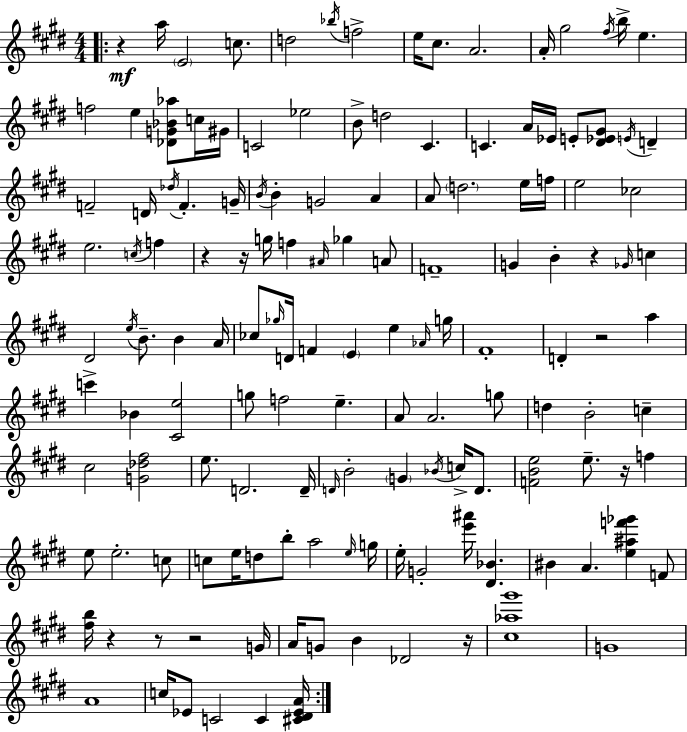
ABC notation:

X:1
T:
M:4/4
L:1/8
K:E
|: !mf!z2 a/2 E4 =c3/2 | =d4 {/_b/2} !accent!=f4 | e/2 c3/2 A6 | .A/2 g4 {/f/2} !accent!b/2 e3 |
=f4 e2 [_D=G_B_a] =c/2 ^G/2 | =C4 _e4 | !accent!B =d4 C3 | =C3 A/2 _E/2 .=E [D_EG] {/=E/2} !tenuto!=D2 |
!tenuto!=F4 =D/2 {/_d/2} .=F3 !tenuto!=G/2 | {/B/2} .B2 =G4 A2 | A =d6 e/2 =f/2 | e4 _c4 |
e6 {/=c/2} =f2 | z2 z/2 =g/2 =f2 {^A/2} _g2 =A | !tenuto!=F8 | =G2 .B2 z2 {_G/2} =c2 |
D4 {/e/2} !tenuto!B3/2 B2 A/2 | _c {_g/2} =D/2 =F2 E2 e2 {_A/2} =g/2 | .F8 | .=D2 z4 a2 |
!accent!=c'2 _B2 [^Ce]4 | =g =f4 !tenuto!e3 | A A6 =g | =d2 .B4 !tenuto!=c2 |
c4 [=G_df]4 | e3/2 =D6 !tenuto!=D/2 | {=D/2} .B4 =G2 {/_B/2} !accent!=c/2 =D3/2 | [=FBe]4 !tenuto!e3/2 z/2 =f2 |
e .e6 =c | =c e/2 =d .b a4 {e/2} =g/2 | .e/2 .=G4 [e'^a']/2 [D_B]3 | ^B2 A3 [e^a=f'_g']2 =F |
[fb]/2 z2 z z4 =G/2 | A/2 =G B2 _D4 z/2 | [c_ag']8 | =G8 |
A8 | =c/2 _E =C4 =C2 [^CD_EA]/2 :|